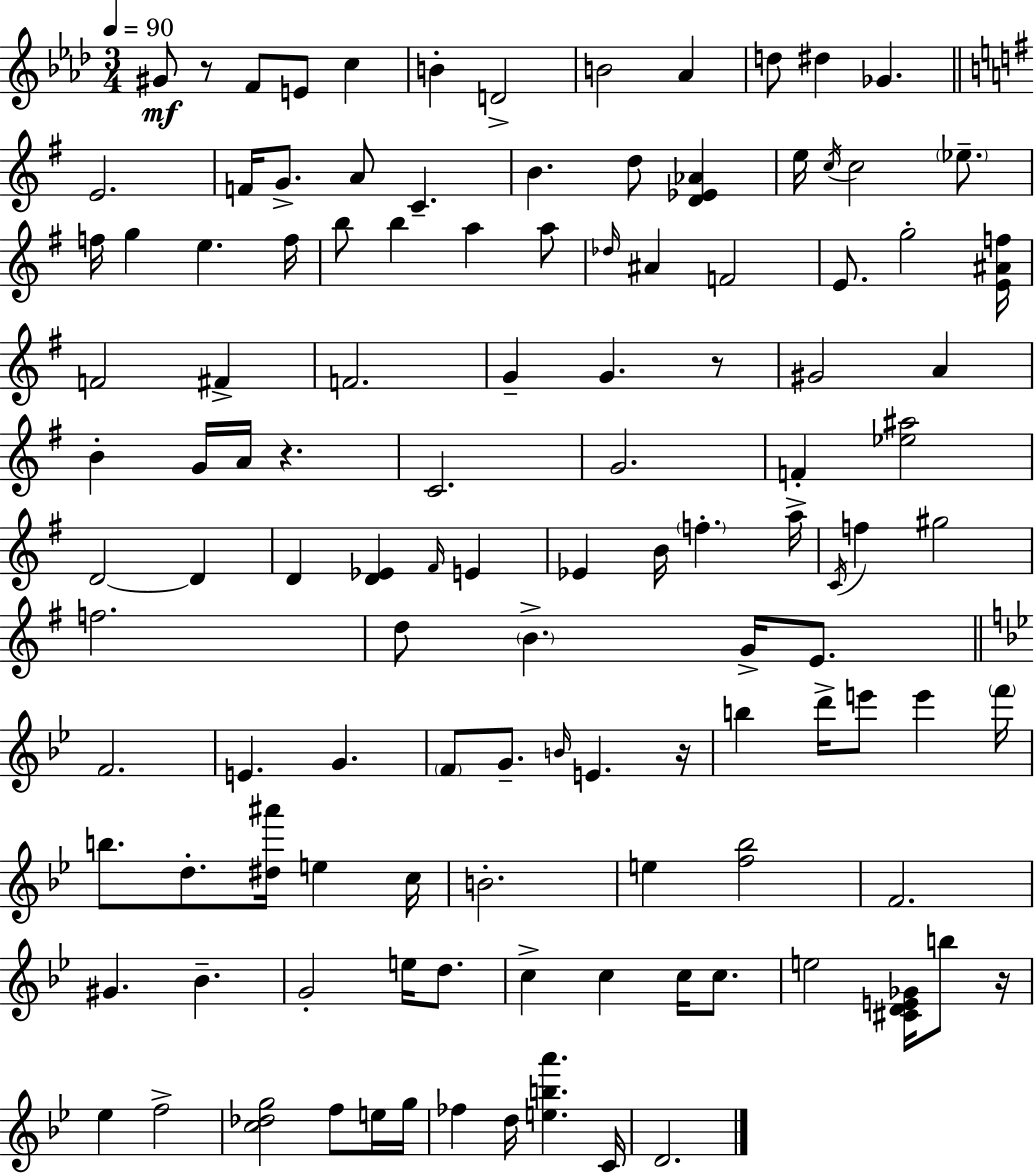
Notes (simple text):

G#4/e R/e F4/e E4/e C5/q B4/q D4/h B4/h Ab4/q D5/e D#5/q Gb4/q. E4/h. F4/s G4/e. A4/e C4/q. B4/q. D5/e [D4,Eb4,Ab4]/q E5/s {C5/s} C5/h Eb5/e. F5/s G5/q E5/q. F5/s B5/e B5/q A5/q A5/e {Db5/s} A#4/q F4/h E4/e. G5/h [E4,A#4,F5]/s F4/h F#4/q F4/h. G4/q G4/q. R/e G#4/h A4/q B4/q G4/s A4/s R/q. C4/h. G4/h. F4/q [Eb5,A#5]/h D4/h D4/q D4/q [D4,Eb4]/q {F#4/s} E4/q Eb4/q B4/s F5/q. A5/s {C4/s} F5/q G#5/h F5/h. D5/e B4/q. G4/s E4/e. F4/h. E4/q. G4/q. F4/e G4/e. {B4/s} E4/q. R/s B5/q D6/s E6/e E6/q F6/s B5/e. D5/e. [D#5,A#6]/s E5/q C5/s B4/h. E5/q [F5,Bb5]/h F4/h. G#4/q. Bb4/q. G4/h E5/s D5/e. C5/q C5/q C5/s C5/e. E5/h [C#4,D4,E4,Gb4]/s B5/e R/s Eb5/q F5/h [C5,Db5,G5]/h F5/e E5/s G5/s Fb5/q D5/s [E5,B5,A6]/q. C4/s D4/h.